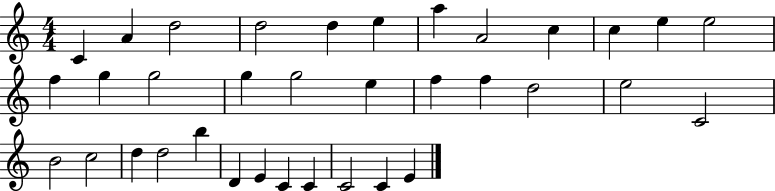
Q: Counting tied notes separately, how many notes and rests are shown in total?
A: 35